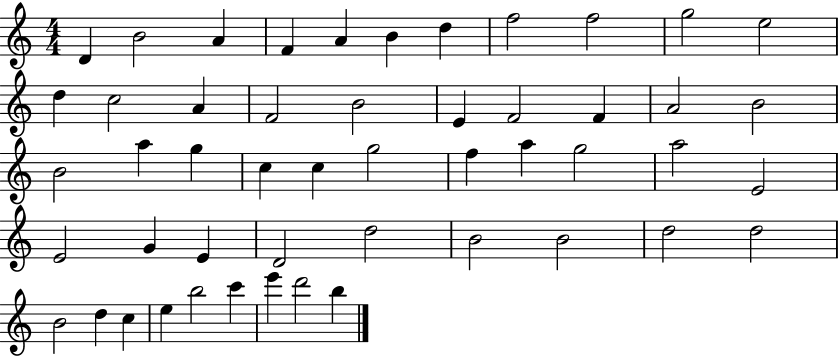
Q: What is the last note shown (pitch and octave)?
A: B5